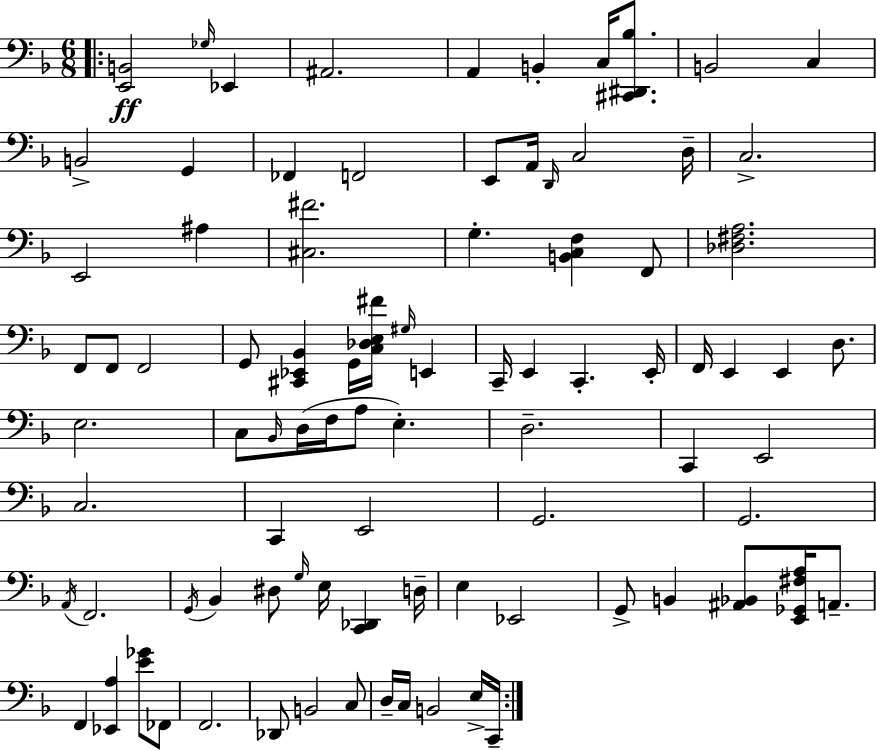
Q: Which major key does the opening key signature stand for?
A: F major